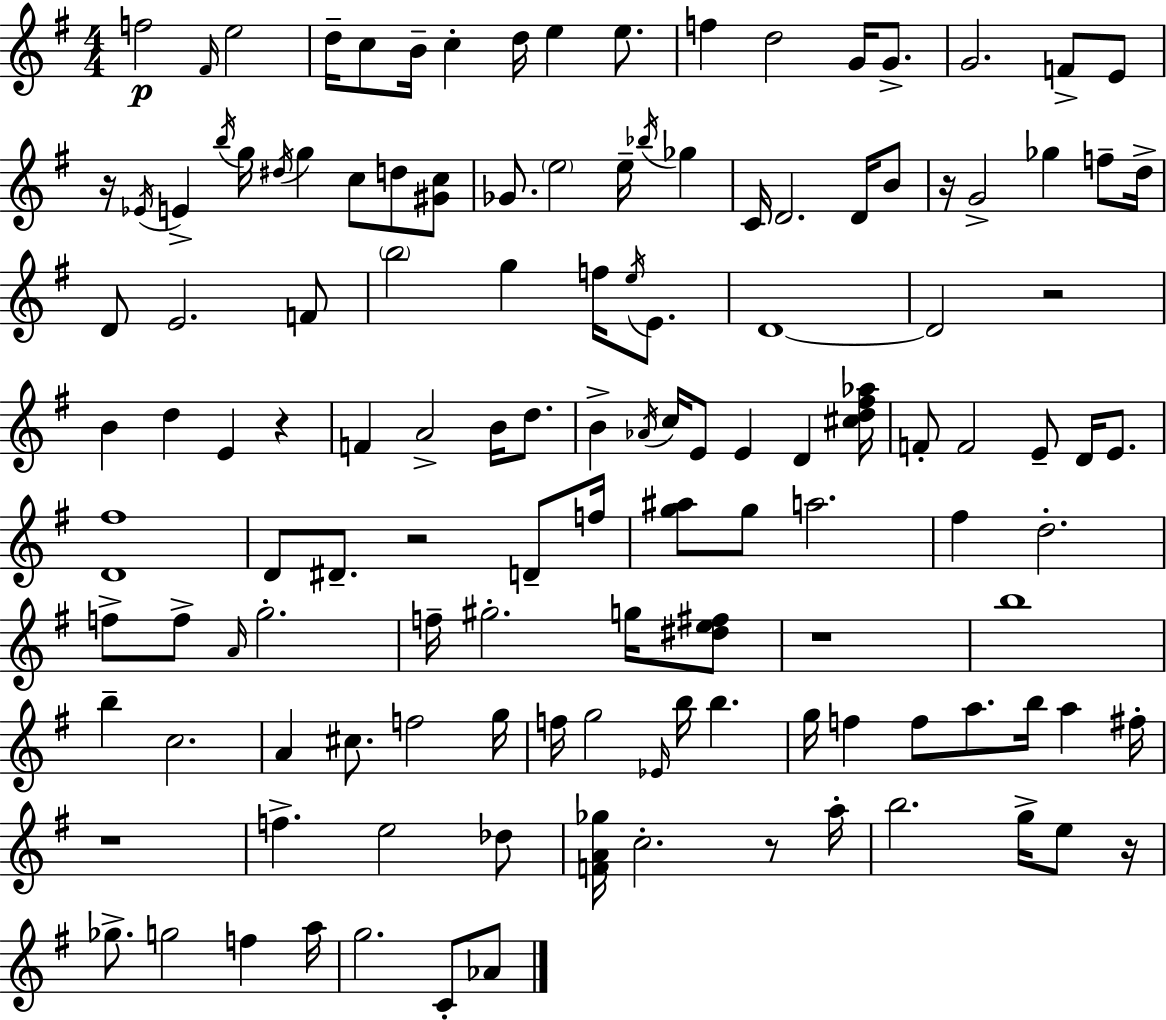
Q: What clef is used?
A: treble